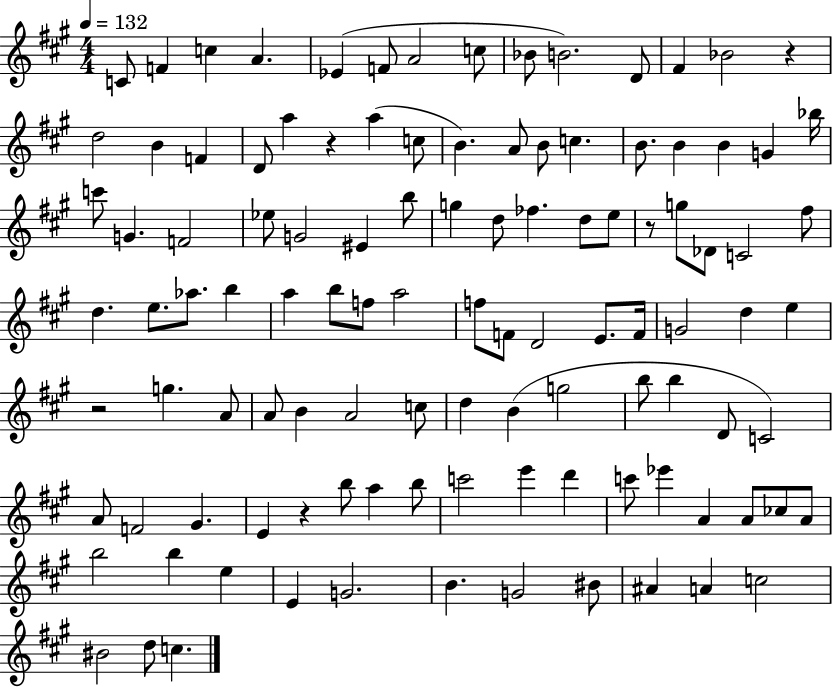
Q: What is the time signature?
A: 4/4